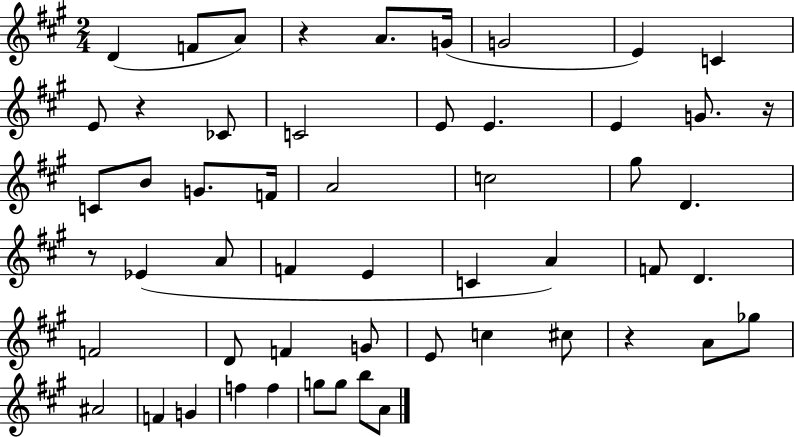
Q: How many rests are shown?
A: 5